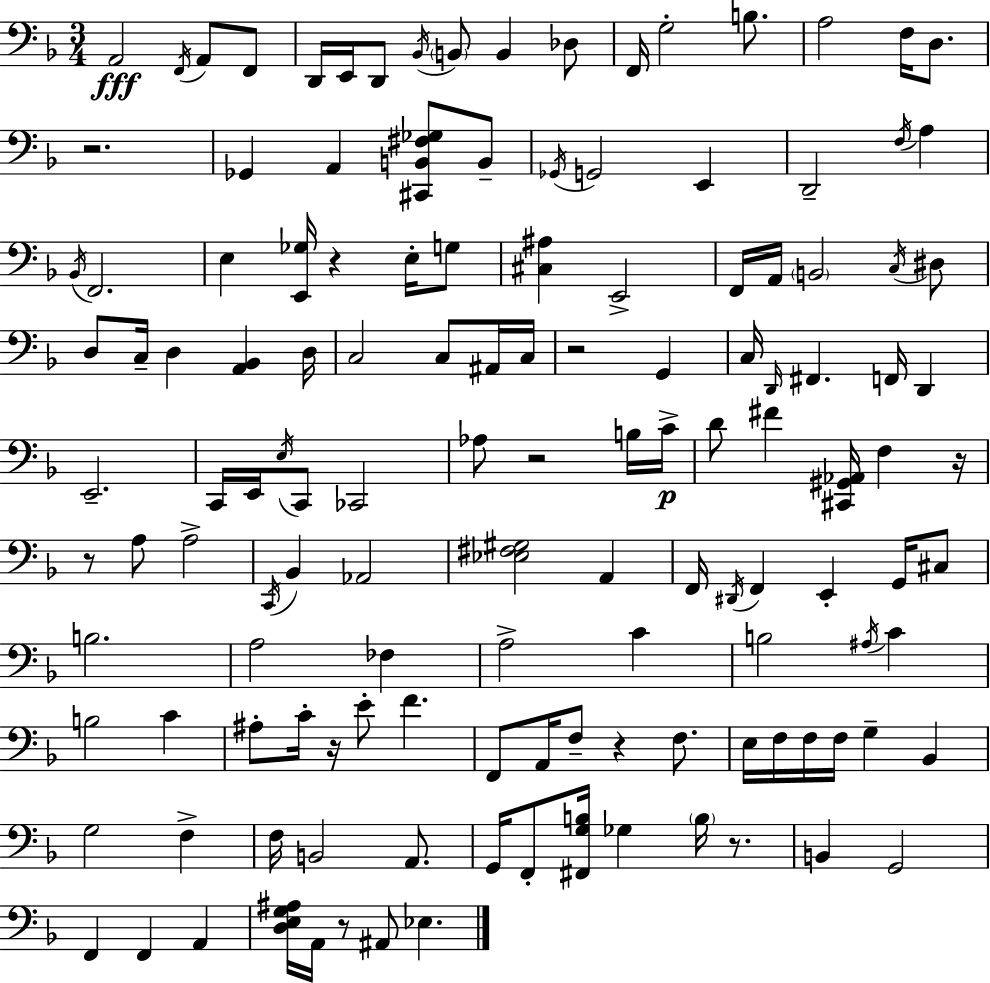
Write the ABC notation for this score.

X:1
T:
M:3/4
L:1/8
K:Dm clef=bass
!fff!A,,4 {/F,,/2} A,, F,, | D,,/2 E,,/2 D,, {/B,,/2} =B,, =B,,2 _D, | F,,/2 .G,4 =B,3/2 | A,4 F,/2 D,3/2 |
z6 | _G,,2 A,,2 [^C,,=B,,^F,_G,] !tenuto!=B,, | {/_G,,/2} =G,,4 E,,2 | !tenuto!D,,4 {/F,/2} A,2 |
{/B,,/2} F,,6 | E,2 [E,,_G,]/2 z2 .E,/2 =G, | [^C,^A,]2 !accent!E,,4 | F,,/2 A,,/2 =B,,4 {/C,/2} ^D, |
D, !tenuto!C,/2 D,2 [A,,B,,]2 D,/2 | C,4 C, ^A,,/2 C,/2 | z4 G,,2 | C,/2 {D,,/2} ^F,,3 =F,,/2 D,,2 |
!tenuto!E,,6 | C,,/2 E,,/2 {/E,/2} C,, _C,,4 | _A, z4 =B,/2 !p!!accent!C/2 | D ^F2 [^C,,^G,,_A,,]/2 =F,2 z/2 |
z A, !accent!A,4 | {/C,,/2} B,,2 _A,,4 | [_E,^F,^G,]4 A,,2 | F,,/2 {/^D,,/2} F,,2 .E,,2 G,,/2 ^C, |
=B,6 | A,4 _F,2 | !accent!A,4 C2 | =B,4 {/^A,/2} C2 |
=B,4 C2 | .^A, .C/2 z/2 .E F3 | F,, A,,/2 !tenuto!F, z2 F,3/2 | E,/2 F,/2 F,/2 F,/2 !tenuto!G,2 B,,2 |
G,4 !accent!F,2 | F,/2 =B,,4 A,,3/2 | G,,/2 .F,, [^F,,G,=B,]/2 _G,2 =B,/2 z3/2 | =B,,2 G,,4 |
F,,2 F,,2 A,,2 | [D,E,G,^A,]/2 =A,,/2 z ^A,, _E,3 |]